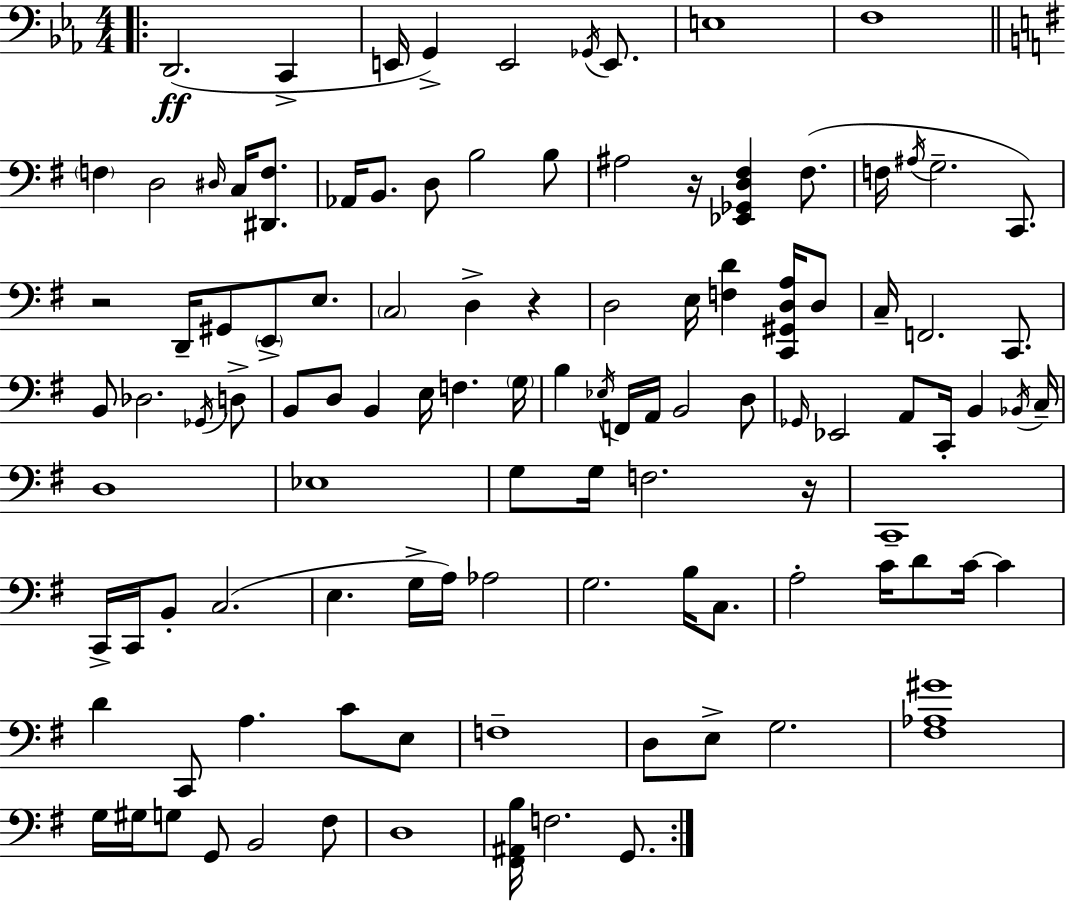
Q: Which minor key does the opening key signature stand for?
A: C minor